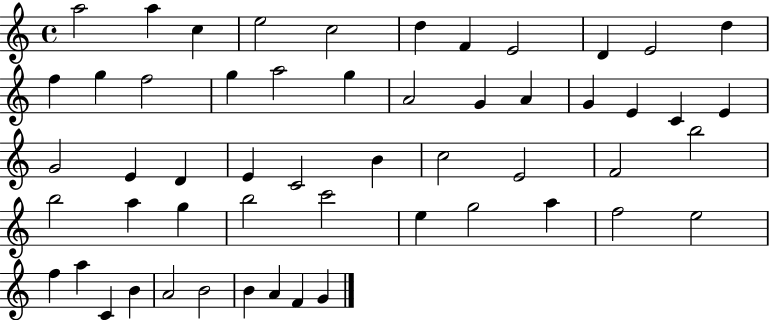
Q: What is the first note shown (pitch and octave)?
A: A5